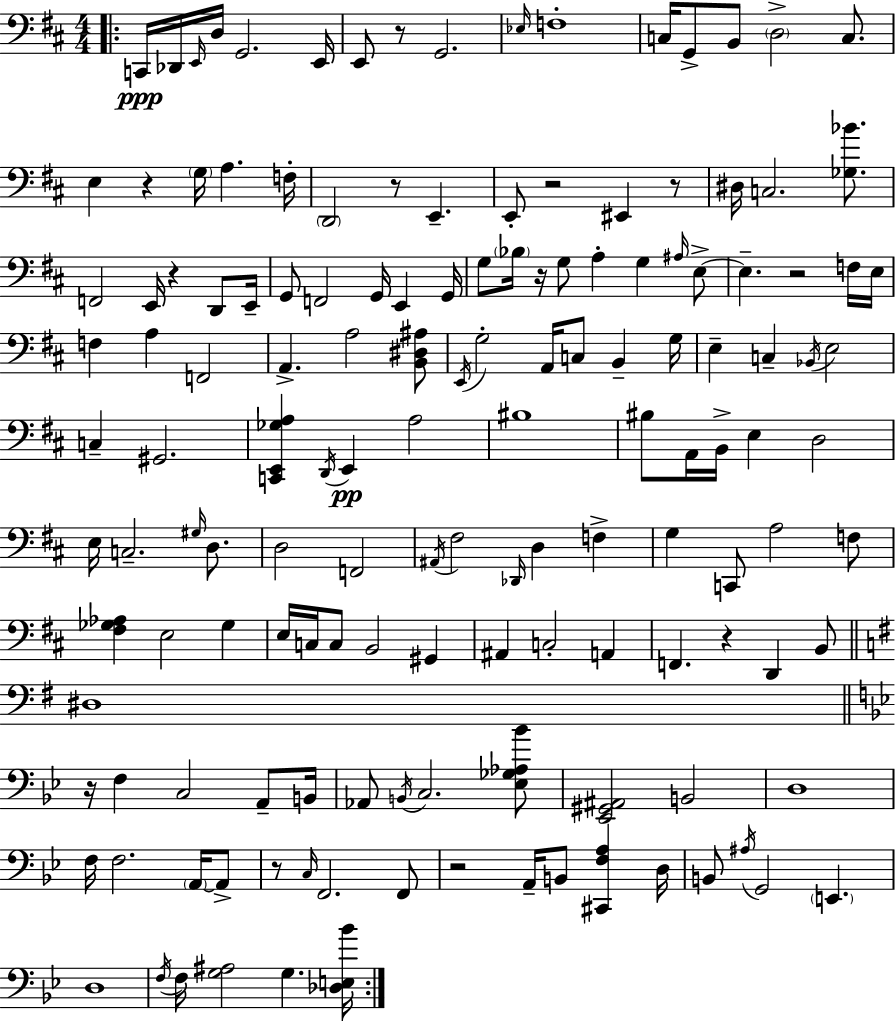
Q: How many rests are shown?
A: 12